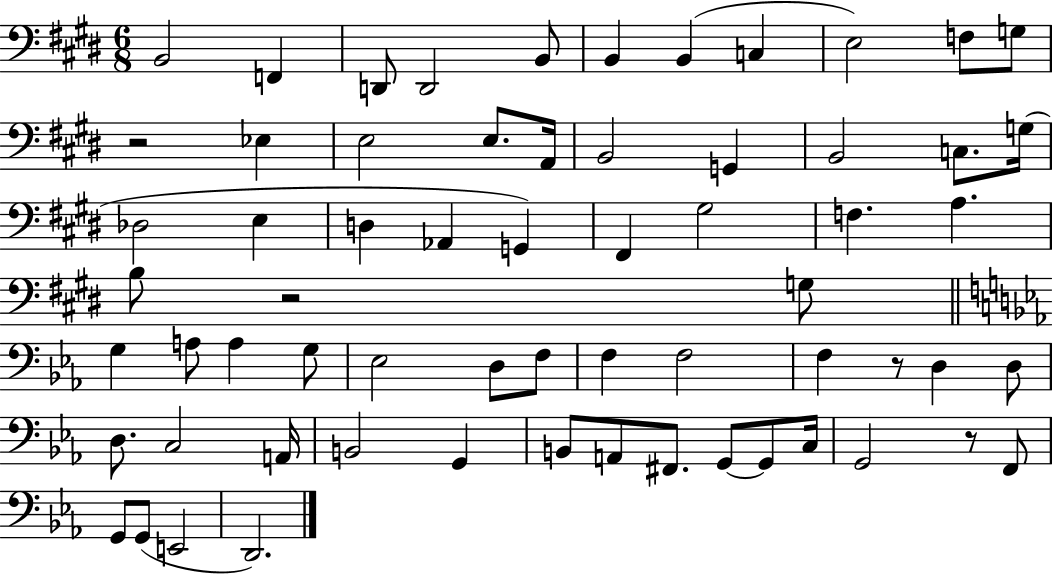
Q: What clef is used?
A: bass